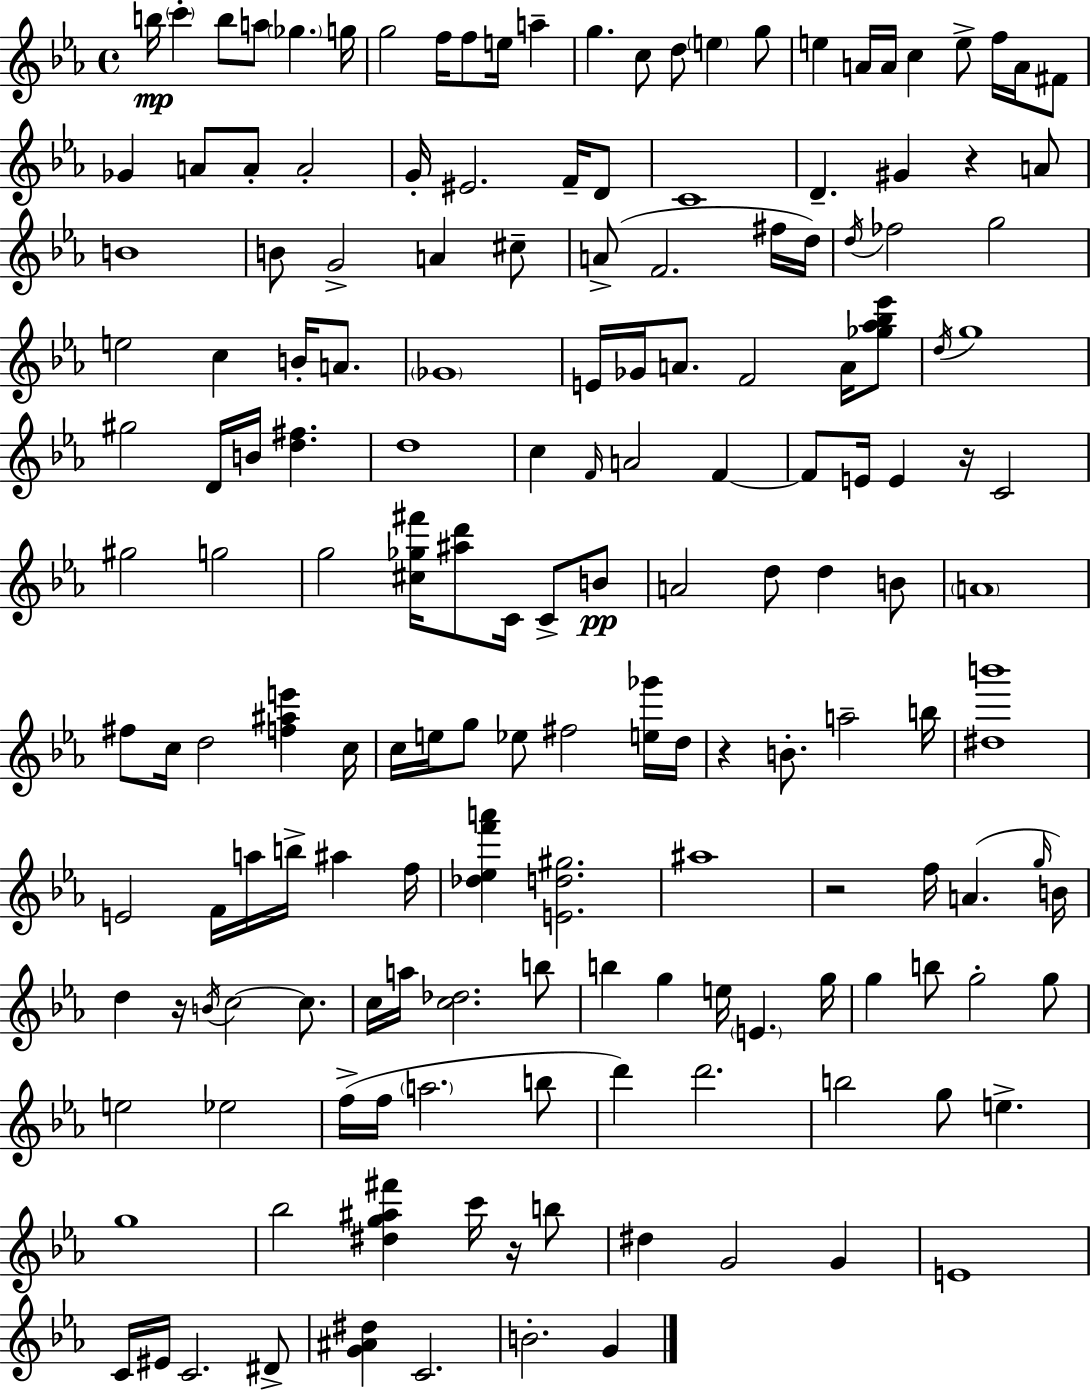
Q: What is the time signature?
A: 4/4